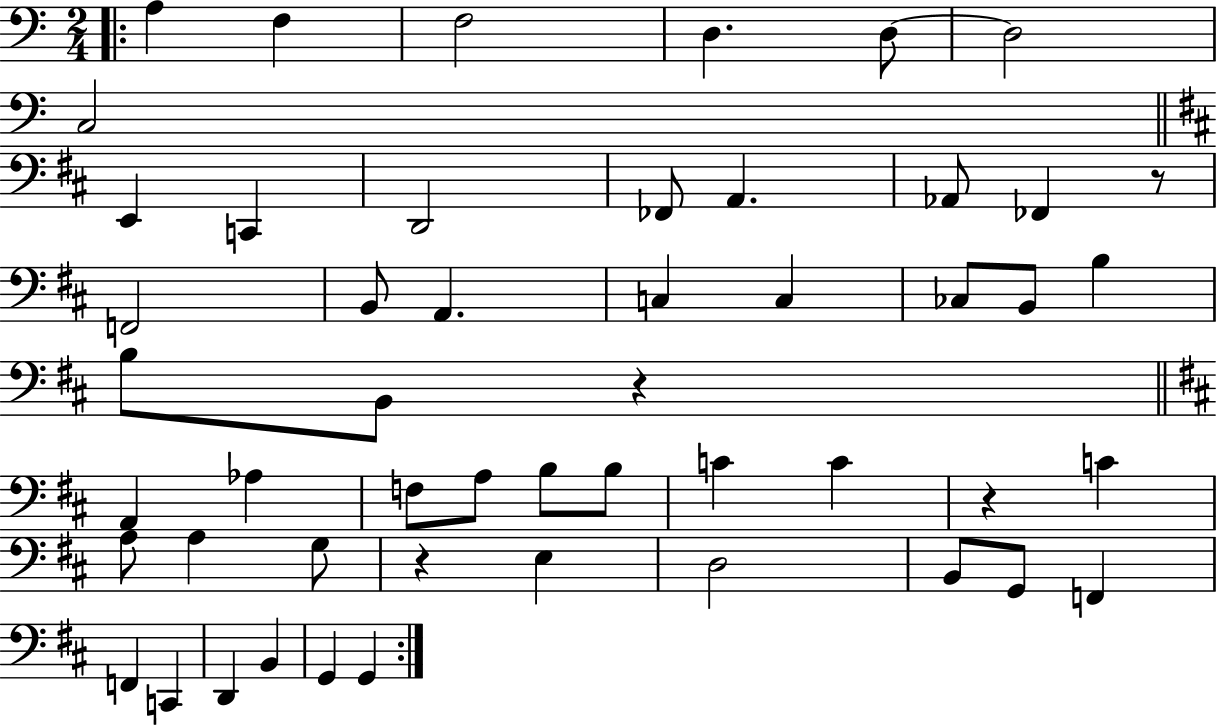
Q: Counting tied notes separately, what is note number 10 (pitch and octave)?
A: D2